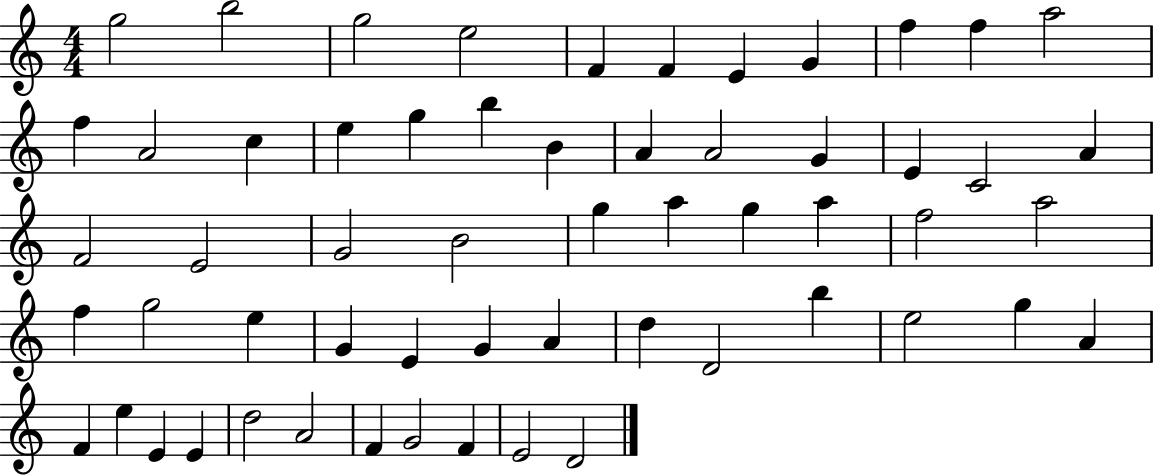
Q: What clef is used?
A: treble